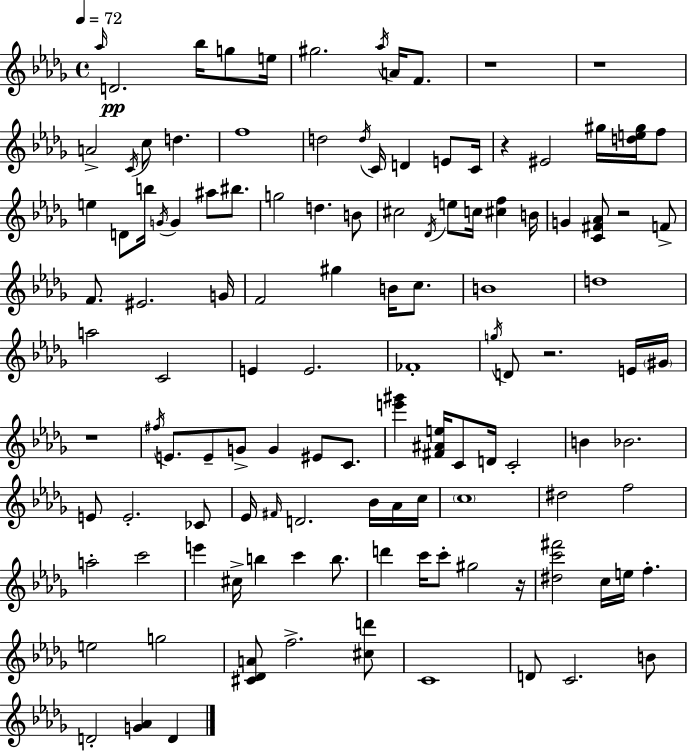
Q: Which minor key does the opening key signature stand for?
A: Bb minor